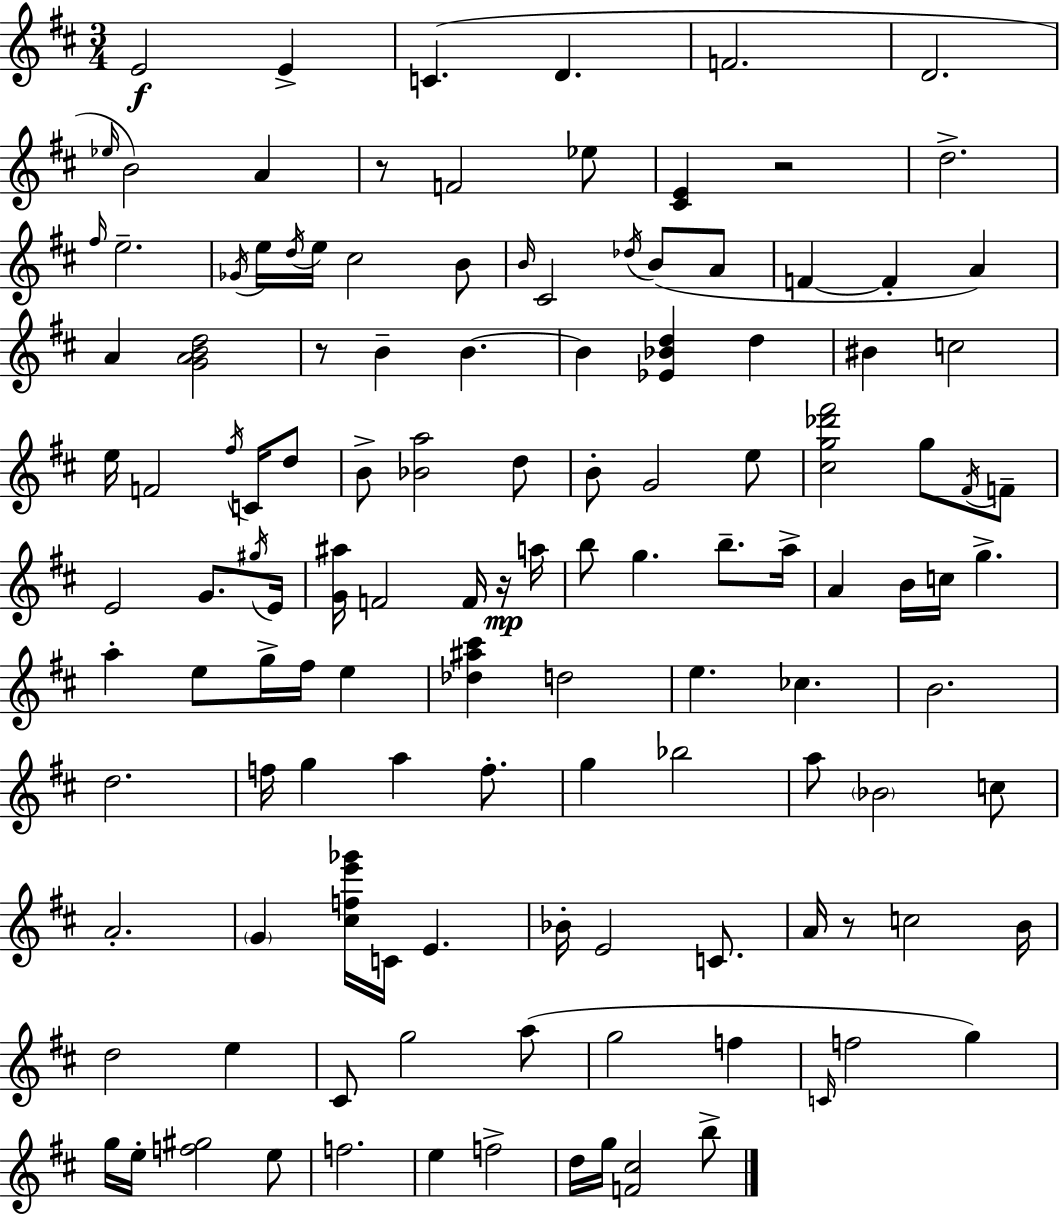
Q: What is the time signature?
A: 3/4